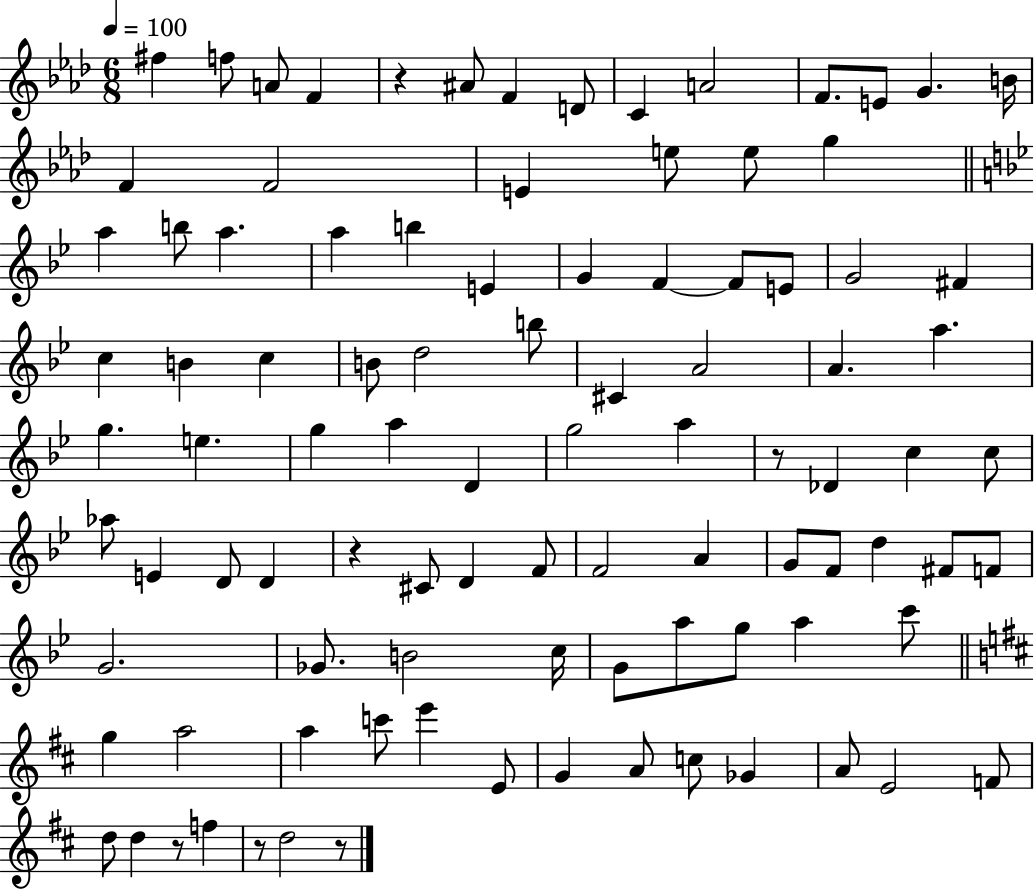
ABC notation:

X:1
T:
M:6/8
L:1/8
Q:1/4=100
K:Ab
^f2 =f =A =F2 | z2 ^A F2 =D | C2 =A4 | F3/2 =E G3 =B/2 |
F2 F4 | =E2 =e =e g2 ||
K:Bb
a2 =b a3 | a2 =b2 =E2 | G2 F2- F =E | G4 ^F2 |
c2 =B2 c2 | =B d4 =b | ^C2 A4 | A3 a3 |
g3 =e3 | g2 a2 D2 | g4 a2 | z _D2 c2 c |
_a =E2 D D2 | z2 ^C D2 F | F4 A2 | G F d2 ^F =F |
G6 | _G3/2 =B4 c/2 | G a g a2 c' ||
K:Bm
g2 a4 | a2 =c' e'2 E | G2 A =c _G2 | A E4 =F |
d d2 z =f2 | z d4 z |]